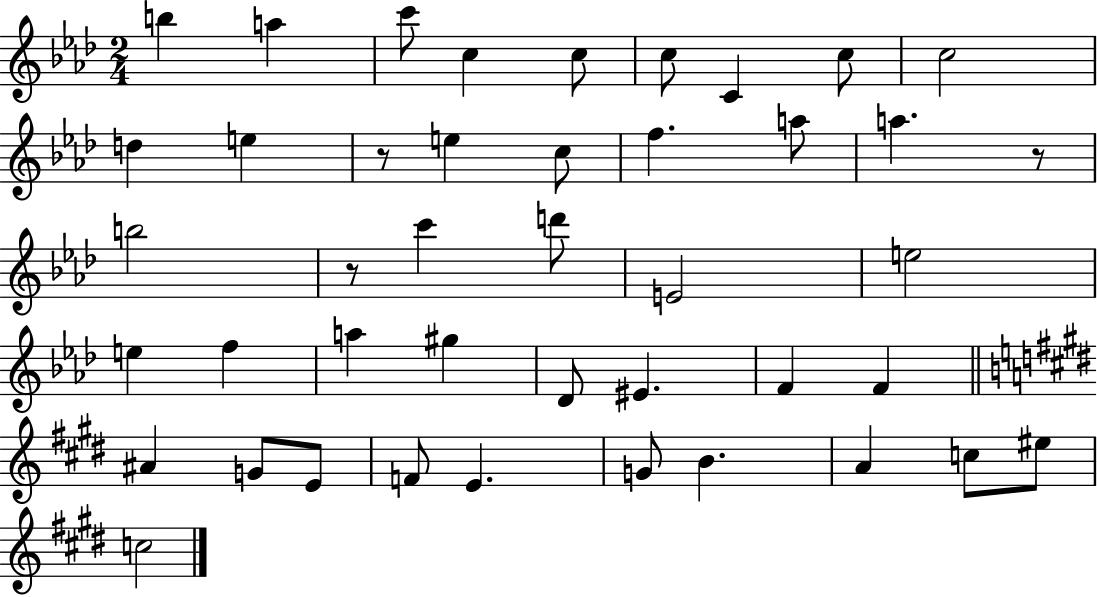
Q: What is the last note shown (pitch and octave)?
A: C5